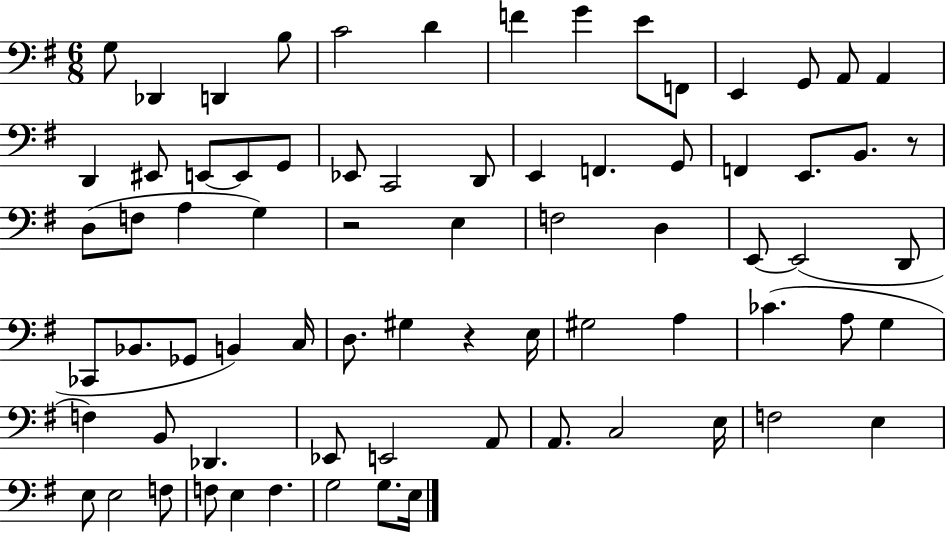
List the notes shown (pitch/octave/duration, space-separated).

G3/e Db2/q D2/q B3/e C4/h D4/q F4/q G4/q E4/e F2/e E2/q G2/e A2/e A2/q D2/q E#2/e E2/e E2/e G2/e Eb2/e C2/h D2/e E2/q F2/q. G2/e F2/q E2/e. B2/e. R/e D3/e F3/e A3/q G3/q R/h E3/q F3/h D3/q E2/e E2/h D2/e Cb2/e Bb2/e. Gb2/e B2/q C3/s D3/e. G#3/q R/q E3/s G#3/h A3/q Cb4/q. A3/e G3/q F3/q B2/e Db2/q. Eb2/e E2/h A2/e A2/e. C3/h E3/s F3/h E3/q E3/e E3/h F3/e F3/e E3/q F3/q. G3/h G3/e. E3/s